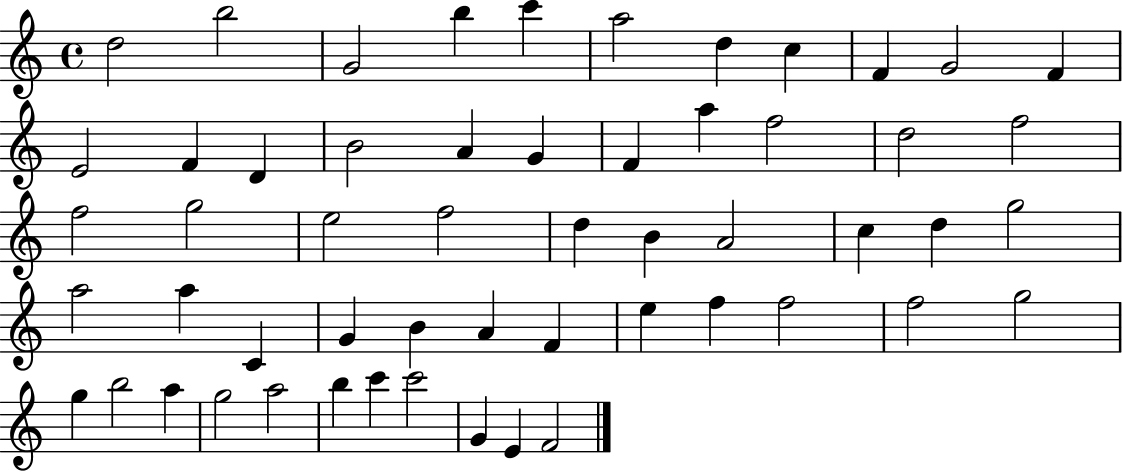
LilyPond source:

{
  \clef treble
  \time 4/4
  \defaultTimeSignature
  \key c \major
  d''2 b''2 | g'2 b''4 c'''4 | a''2 d''4 c''4 | f'4 g'2 f'4 | \break e'2 f'4 d'4 | b'2 a'4 g'4 | f'4 a''4 f''2 | d''2 f''2 | \break f''2 g''2 | e''2 f''2 | d''4 b'4 a'2 | c''4 d''4 g''2 | \break a''2 a''4 c'4 | g'4 b'4 a'4 f'4 | e''4 f''4 f''2 | f''2 g''2 | \break g''4 b''2 a''4 | g''2 a''2 | b''4 c'''4 c'''2 | g'4 e'4 f'2 | \break \bar "|."
}